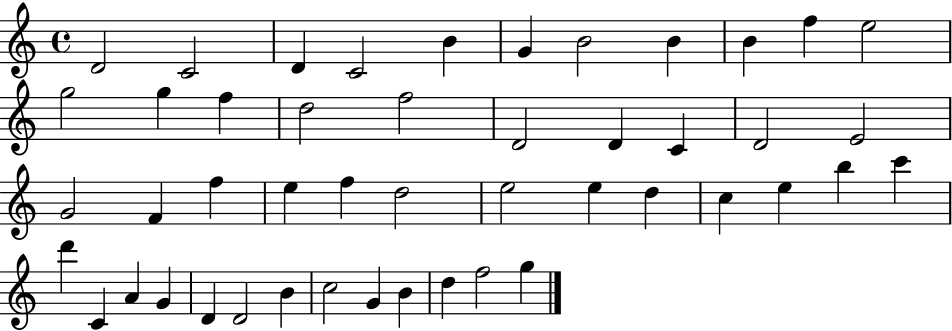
X:1
T:
M:C
L:1/8
K:C
D4 C4 | D2 C4 B2 | G2 B4 B2 | B2 f2 e4 |
g4 g2 f2 | d4 f4 | D4 D2 C2 | D4 E4 |
G4 F2 f2 | e2 f2 d4 | e4 e2 d2 | c2 e2 b2 c'2 |
d'2 C2 A2 G2 | D2 D4 B2 | c4 G2 B2 | d2 f4 g2 |]